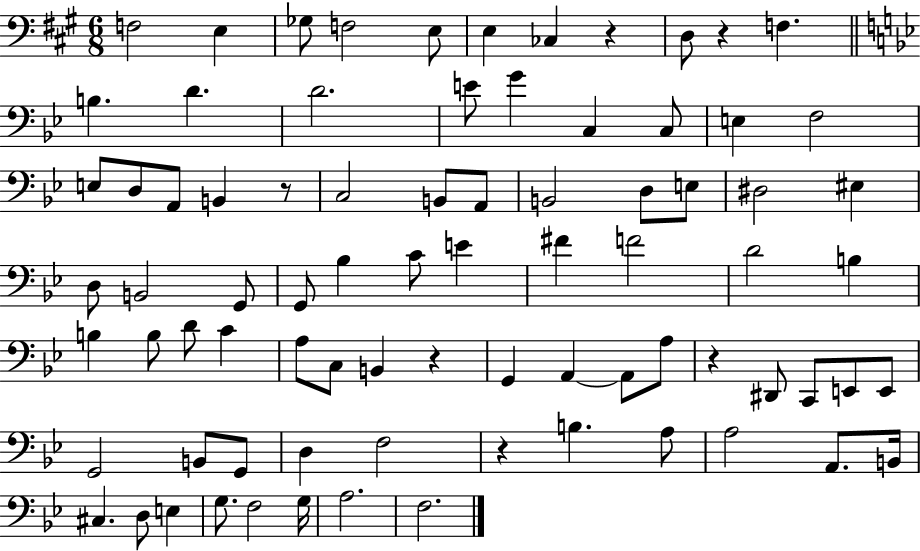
X:1
T:
M:6/8
L:1/8
K:A clef=bass
=F,4 E,2 | _G, =F,4 E, | E,2 _C,2 z2 | D, z2 =F,3 ||
K:Bb clef=bass
=B,3 D3 | D6 | =E G2 C,2 C, | =E,2 F,4 |
=E, D, A,, =B,,2 z | C,4 =B,, A,, | =B,,4 D, =E, | ^D,4 ^E,2 |
D, =B,,4 G,, | G,, B,2 C =E2 | ^F2 =F4 | D4 =B,2 |
=B,2 =B, D C2 | A, C, =B,,2 z2 | G,,2 A,,2- A,, A, | z2 ^D,, C,, =E,, =E,, |
G,,4 =B,, G,, | D,2 F,4 | z2 =B,3 A, | A,4 A,,3/2 =B,,/2 |
^C,3 D, =E,2 | G,3/2 F,4 G,/2 | A,6 | F,6 |]